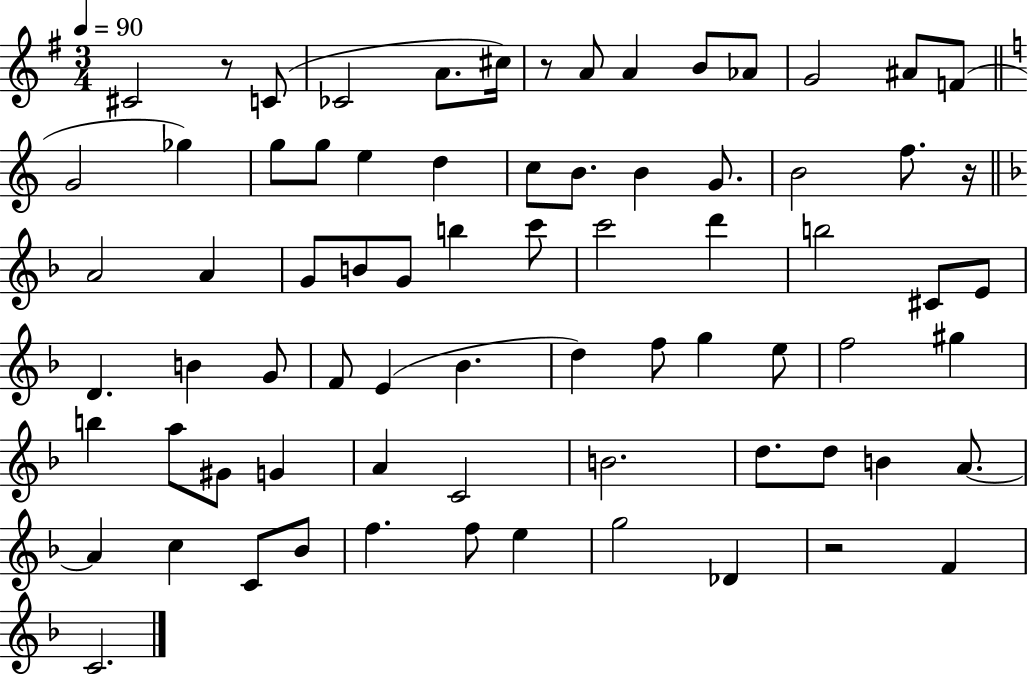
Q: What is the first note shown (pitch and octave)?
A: C#4